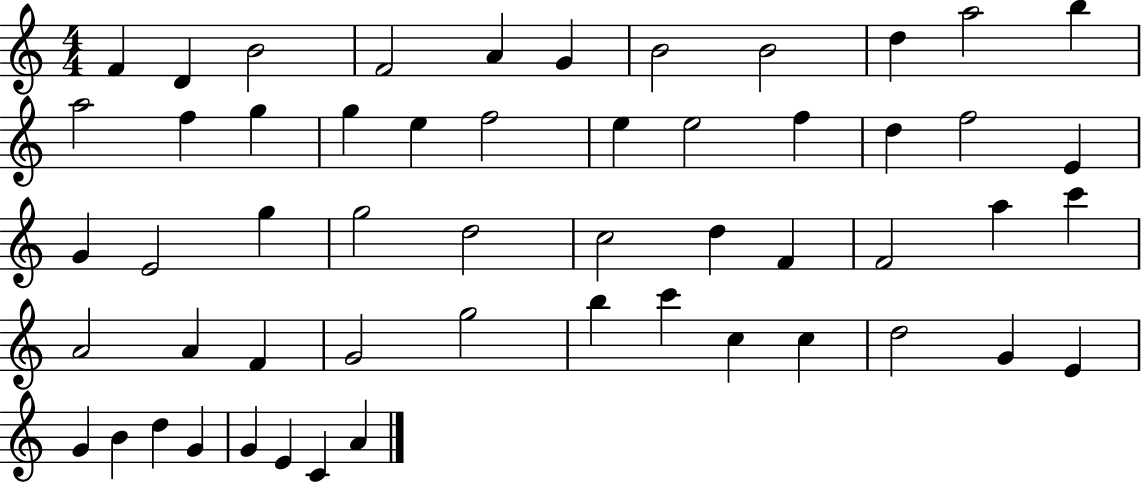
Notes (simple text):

F4/q D4/q B4/h F4/h A4/q G4/q B4/h B4/h D5/q A5/h B5/q A5/h F5/q G5/q G5/q E5/q F5/h E5/q E5/h F5/q D5/q F5/h E4/q G4/q E4/h G5/q G5/h D5/h C5/h D5/q F4/q F4/h A5/q C6/q A4/h A4/q F4/q G4/h G5/h B5/q C6/q C5/q C5/q D5/h G4/q E4/q G4/q B4/q D5/q G4/q G4/q E4/q C4/q A4/q